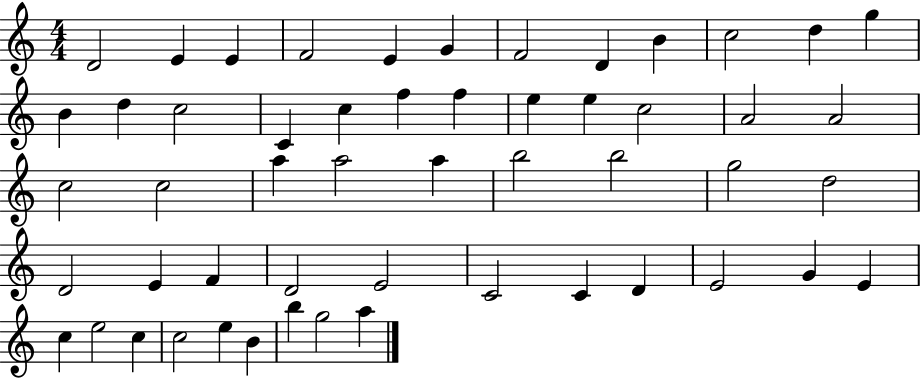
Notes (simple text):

D4/h E4/q E4/q F4/h E4/q G4/q F4/h D4/q B4/q C5/h D5/q G5/q B4/q D5/q C5/h C4/q C5/q F5/q F5/q E5/q E5/q C5/h A4/h A4/h C5/h C5/h A5/q A5/h A5/q B5/h B5/h G5/h D5/h D4/h E4/q F4/q D4/h E4/h C4/h C4/q D4/q E4/h G4/q E4/q C5/q E5/h C5/q C5/h E5/q B4/q B5/q G5/h A5/q